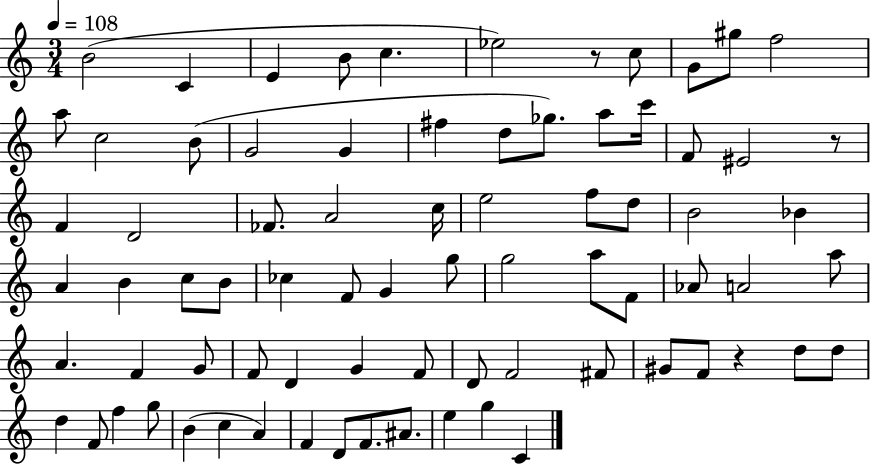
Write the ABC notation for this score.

X:1
T:
M:3/4
L:1/8
Q:1/4=108
K:C
(B4 C2 | E2 B c3 | _e4) z c | G ^g f4 |
a c4 (B | G4 G2 | ^f2 d _g3/2) a c'/2 | F ^E4 z |
F2 D4 | _F3/2 A4 c/2 | e4 f d | B4 _B2 |
A2 B2 c B | _c2 F G2 g | g4 a F | _A =A4 =a |
A3 F2 G | F D2 G2 F | D F4 ^F | ^G F z2 d d |
d2 F f2 g | (B2 c2 A2) | F2 D F3/2 ^A3/2 | e2 g2 C2 |]